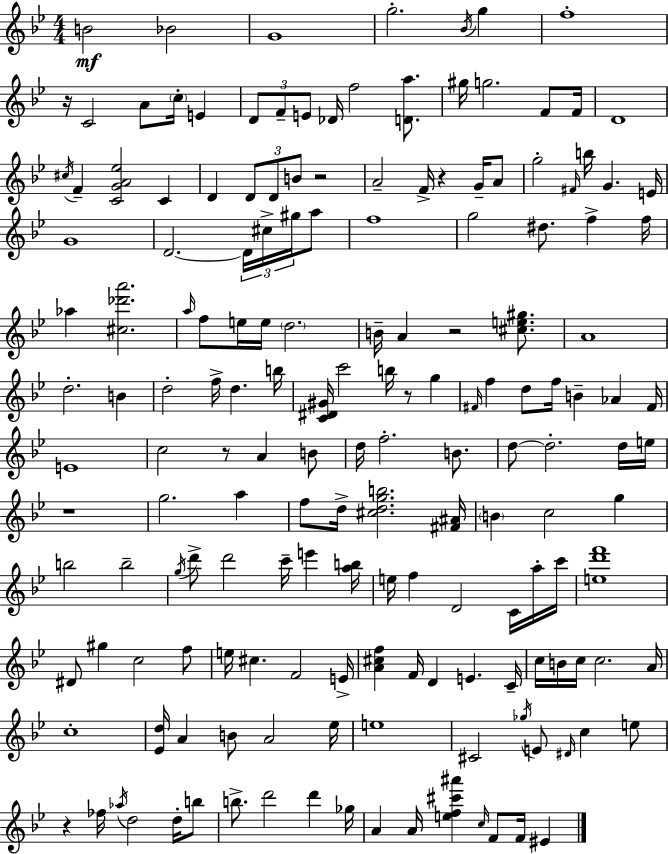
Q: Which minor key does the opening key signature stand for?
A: G minor